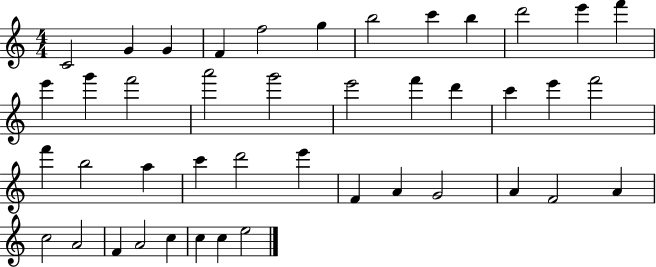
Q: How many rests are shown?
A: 0